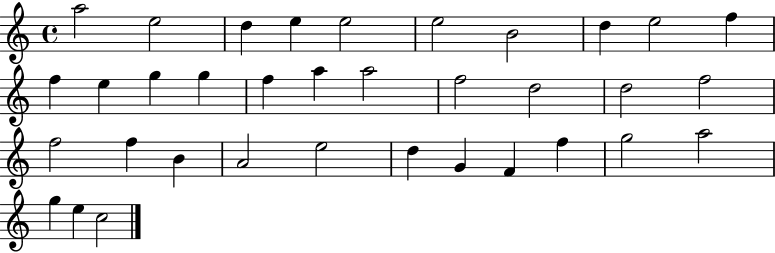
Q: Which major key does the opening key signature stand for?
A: C major